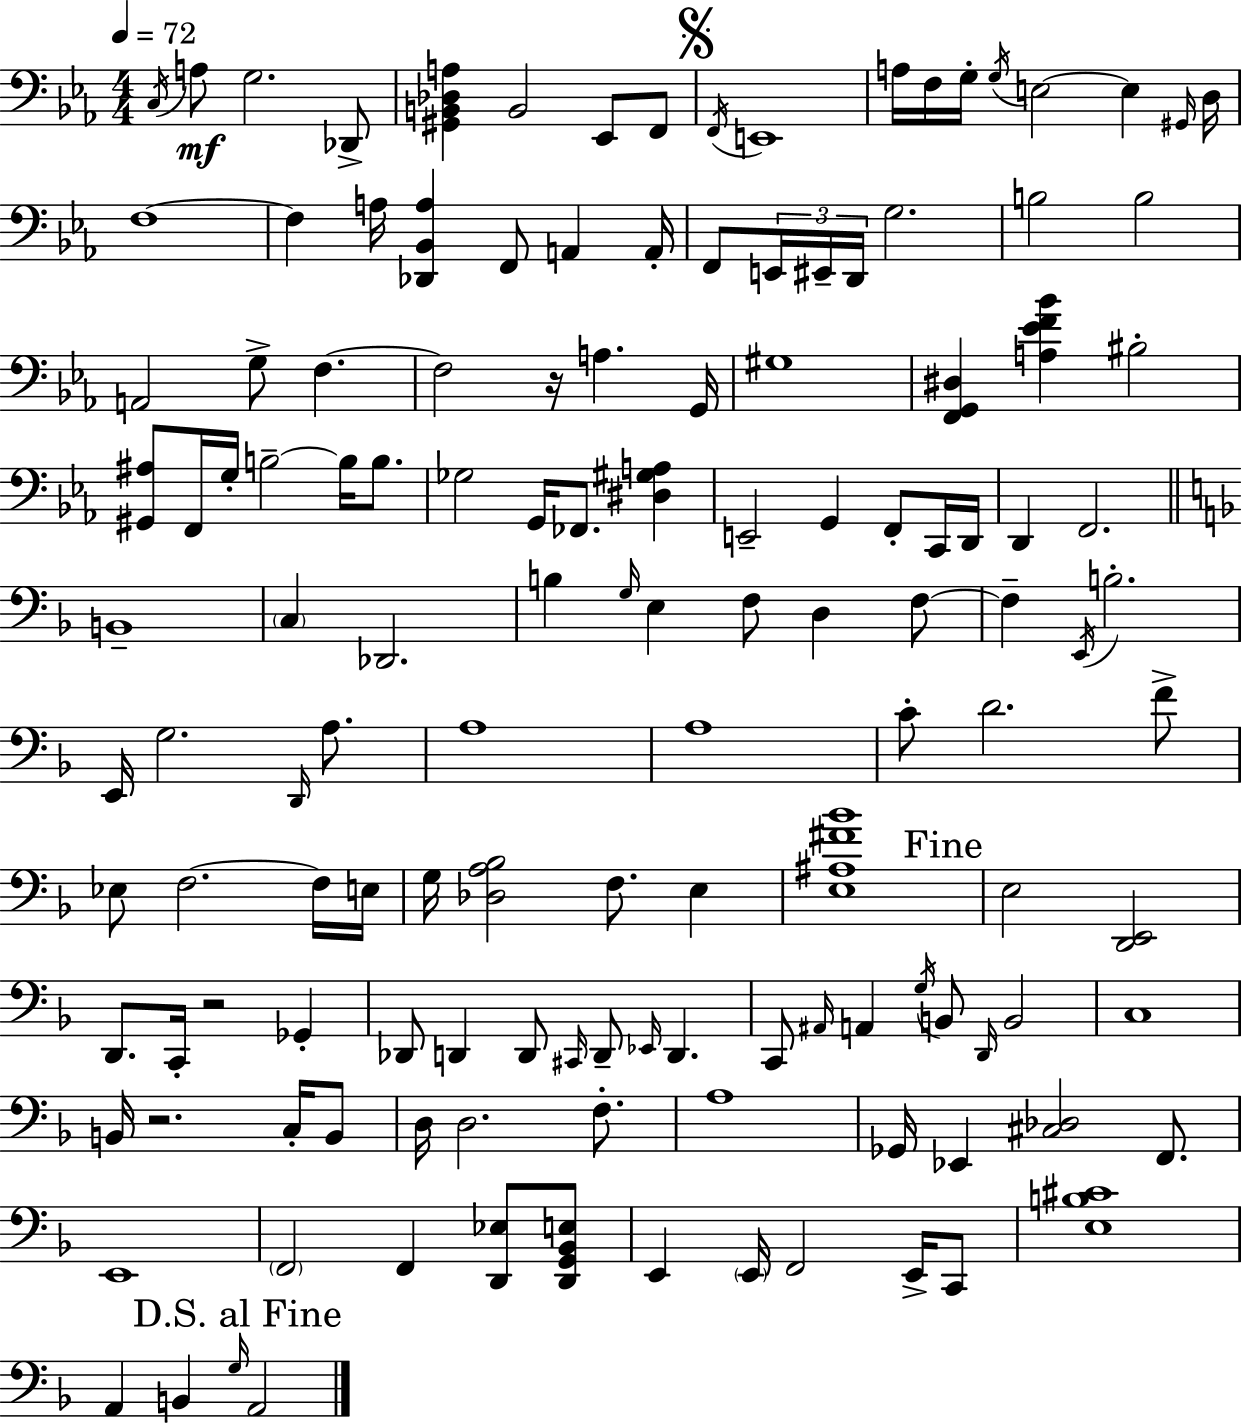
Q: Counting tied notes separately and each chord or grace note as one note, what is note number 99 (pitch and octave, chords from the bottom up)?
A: D2